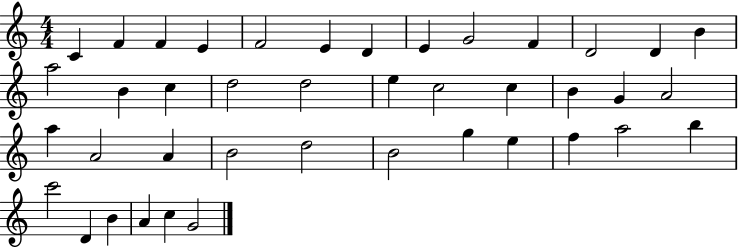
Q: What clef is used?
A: treble